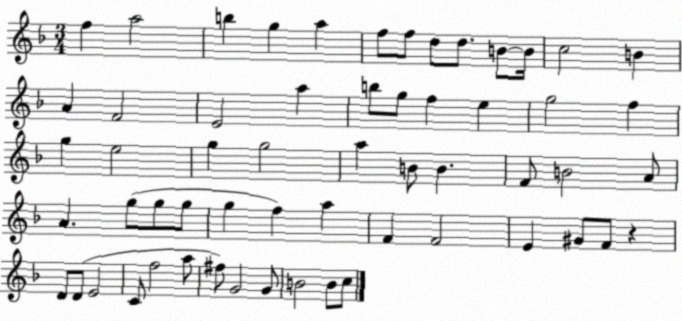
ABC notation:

X:1
T:
M:3/4
L:1/8
K:F
f2 a4 | =b2 g2 a2 | f f d d3/2 =B- =B/2 | c4 =B2 |
A2 F4 | E4 a2 | =b g f2 e2 | g4 f2 |
g2 e4 | g2 g4 | a2 =B =B3 | F =B4 A |
A3 (g g g | g2 f2) a2 | F2 F4 | E2 ^G F z2 |
D (D E4 | C f4 a | ^f) G4 G | =B4 =B c |]